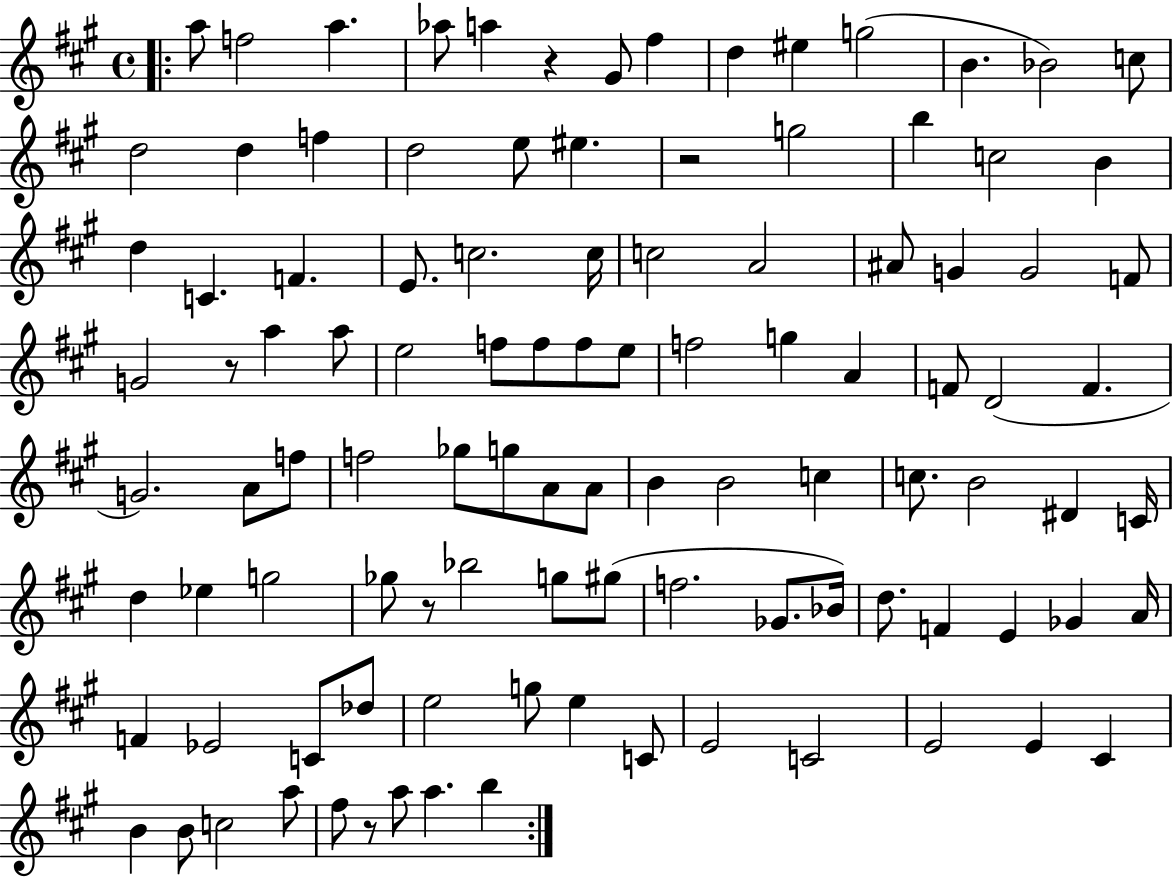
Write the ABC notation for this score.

X:1
T:
M:C
L:1/8
K:A
|: a =f4 a3 | _a =a2 z2 G f2 | d2 ^e2 (=g4 | B3 _B4) =c |
d4 d2 =f2 | d4 e ^e3 | z4 =g4 | b2 =c4 B2 |
d2 =C3 =F3 | E3/2 =c6 =c/2 | =c4 A4 | ^A =G2 =G4 =F |
=G4 z a2 a | e4 =f =f =f e | =f4 =g2 A2 | =F (D4 =F3 |
=G6) A =f | =f4 _g =g A A | B2 B4 =c2 | =c3/2 B4 ^D2 =C/2 |
d2 _e2 =g4 | _g z _b4 =g (^g | =f6 _G3/2 _B/2) | d3/2 =F2 E2 _G2 A/2 |
=F2 _E4 =C _d | e4 =g e2 =C | E4 =C4 | E4 E2 C2 |
B2 B =c4 a | f z a a3 b2 :|